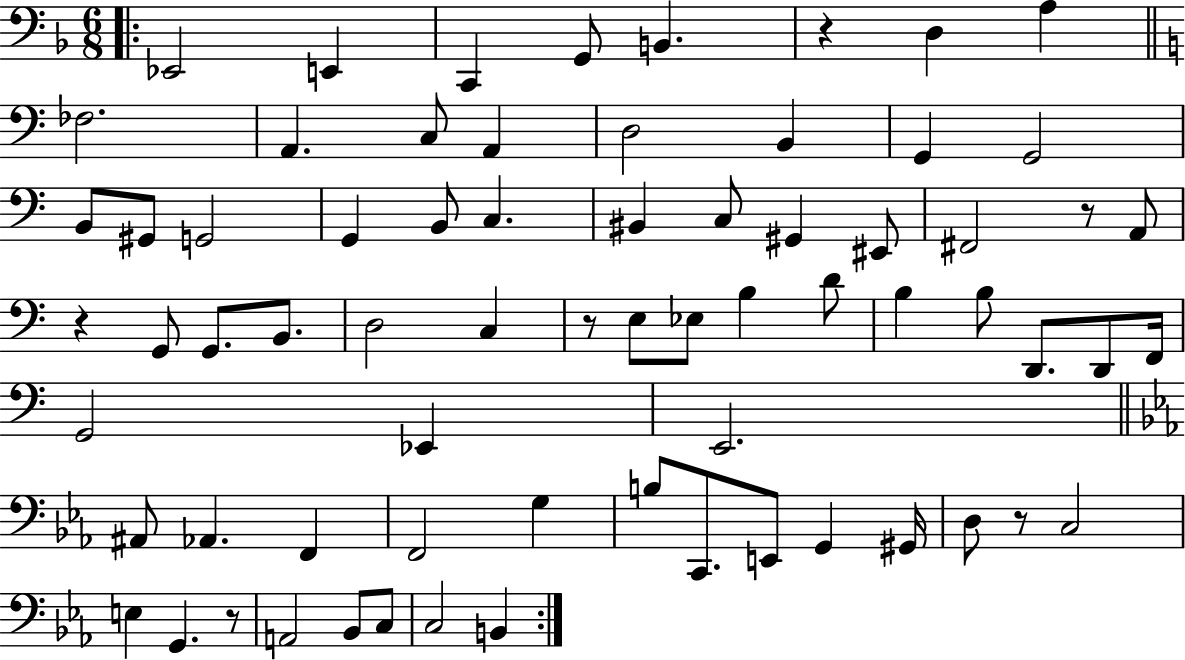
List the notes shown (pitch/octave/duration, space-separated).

Eb2/h E2/q C2/q G2/e B2/q. R/q D3/q A3/q Fb3/h. A2/q. C3/e A2/q D3/h B2/q G2/q G2/h B2/e G#2/e G2/h G2/q B2/e C3/q. B#2/q C3/e G#2/q E#2/e F#2/h R/e A2/e R/q G2/e G2/e. B2/e. D3/h C3/q R/e E3/e Eb3/e B3/q D4/e B3/q B3/e D2/e. D2/e F2/s G2/h Eb2/q E2/h. A#2/e Ab2/q. F2/q F2/h G3/q B3/e C2/e. E2/e G2/q G#2/s D3/e R/e C3/h E3/q G2/q. R/e A2/h Bb2/e C3/e C3/h B2/q